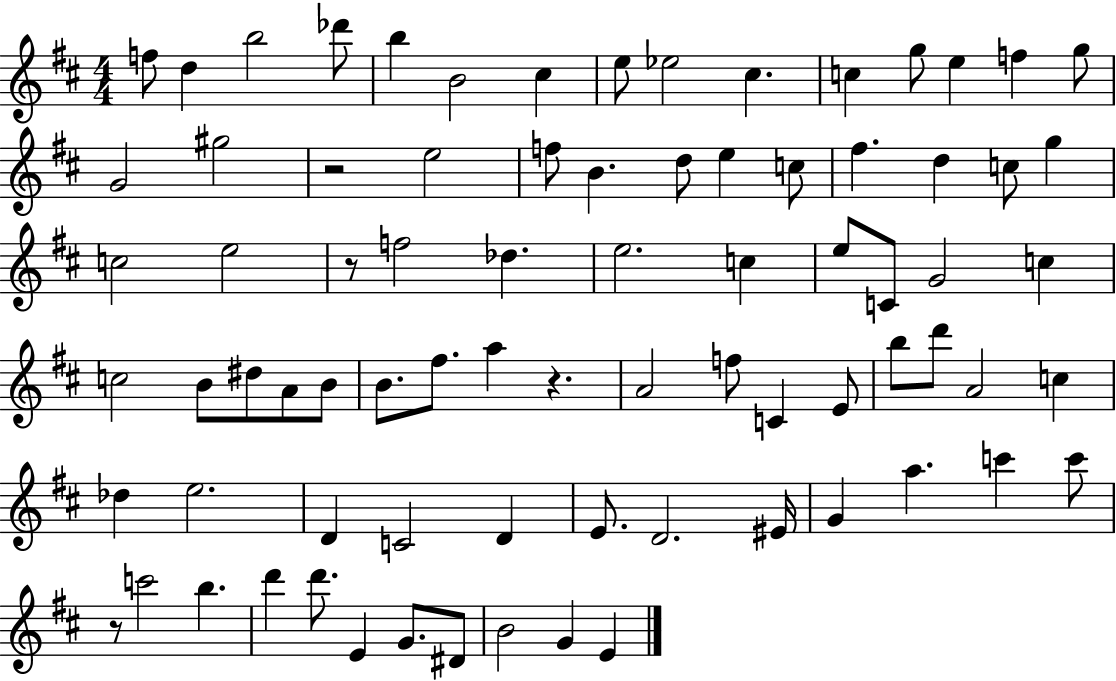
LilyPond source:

{
  \clef treble
  \numericTimeSignature
  \time 4/4
  \key d \major
  f''8 d''4 b''2 des'''8 | b''4 b'2 cis''4 | e''8 ees''2 cis''4. | c''4 g''8 e''4 f''4 g''8 | \break g'2 gis''2 | r2 e''2 | f''8 b'4. d''8 e''4 c''8 | fis''4. d''4 c''8 g''4 | \break c''2 e''2 | r8 f''2 des''4. | e''2. c''4 | e''8 c'8 g'2 c''4 | \break c''2 b'8 dis''8 a'8 b'8 | b'8. fis''8. a''4 r4. | a'2 f''8 c'4 e'8 | b''8 d'''8 a'2 c''4 | \break des''4 e''2. | d'4 c'2 d'4 | e'8. d'2. eis'16 | g'4 a''4. c'''4 c'''8 | \break r8 c'''2 b''4. | d'''4 d'''8. e'4 g'8. dis'8 | b'2 g'4 e'4 | \bar "|."
}